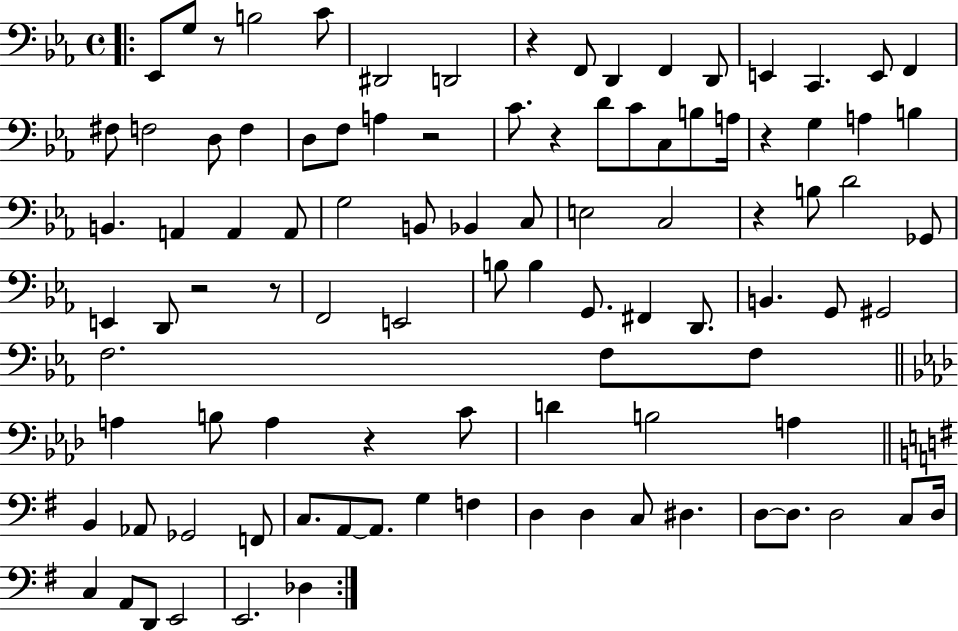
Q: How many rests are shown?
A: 9